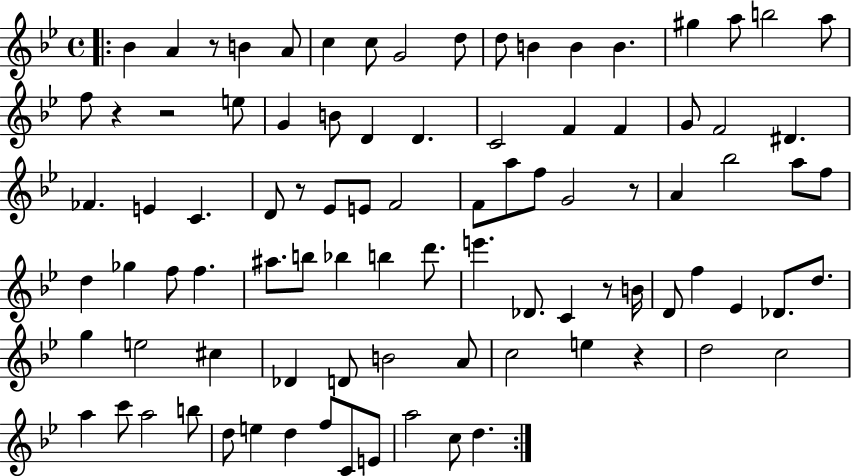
X:1
T:
M:C
L:1/8
K:Bb
|: B2 A2 z =B2 A | c2 c G4 d | d =B2 =B2 =B3 | ^g2 a =b4 a |
f z2 z4 =e | G2 =B D2 D3 | C4 F2 F2 | G F4 ^D3 |
_F3 =E2 C3 | D z E =E F4 | F a f G4 z | A2 b4 a f |
d2 _g2 f f3 | ^a3/2 =b _b2 =b2 d'3/2 | =e'3 _D3/2 C2 z =B/2 | D f2 E2 _D3/2 =d3/2 |
g2 =e4 ^c2 | _D2 =D =B4 A | c4 =e2 z2 | d4 c4 |
a2 c' a4 =b | d =e2 d2 f C =E | a4 c d3 :|